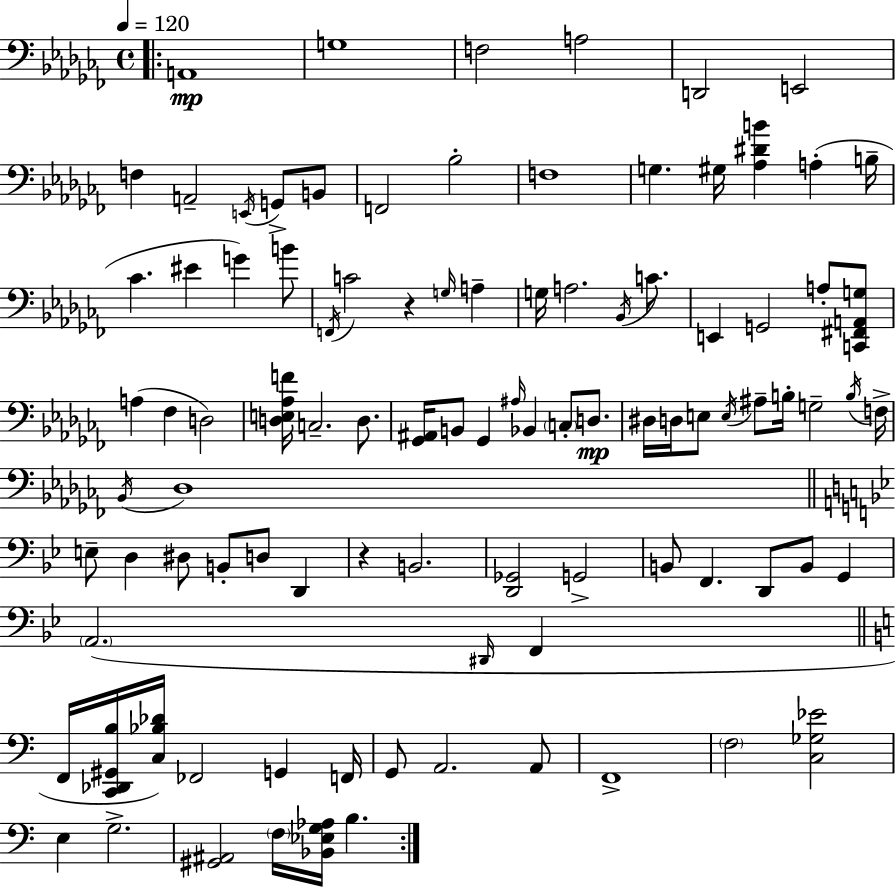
X:1
T:
M:C
L:1/8
Q:1/4=120
K:Abm clef=bass
|: !mp!=A,,8 | =G,8 | =F,4 =A,4 | =D,,4 =E,,4 |
=F,2 !tenuto!=A,,4 {/=E,,/2} !accent!=G,, =B,, | =F,,4 .B,4 | =F,8 | =G,3 ^G,/2 [A,^D=B]2 (.=A,2 !tenuto!=B,/2 |
C3 ^E2 =G2) =B | {/=F,,/2} =C4 z2 {=G,/2} !tenuto!=A,2 | =G,/2 =A,6 {/B,,/2} =C3/2 | =E,,2 =G,,4 .=A, [=C,,^F,,=A,,=G,] |
(=A,2 F,2 =D,4) | [=D,=E,A,=F]/2 !tenuto!=C,6 =D,3/2 | [G,,^A,,]/2 =B,, G,,2 {^A,/2} _B,,2 .=C, !mp!=D,3/2 | ^D,/2 =D,/2 =E, {/=E,/2} !tenuto!^A, .=B,/2 !tenuto!=G,4 {/=B,/2} !accent!=F,/2 |
{/B,,/2} D,8 ||
K:Gm clef=bass
!tenuto!=E, D,2 ^D, .=B,, =D, =D,,2 | z2 =B,,6 | [D,,_G,,]4 !accent!=G,,4 | =B,, F,,3 D,, =B,, G,,2 |
(A,,6 {^D,,/2} F,,2 ||
K:Am clef=bass
F,,/2 [C,,_D,,^G,,B,]/2 [C,_B,_D]/2) _F,,4 =G,,2 =F,,/2 | G,, A,,6 A,, | !accent!F,,8 | F,4 [C,_G,_E]4 |
E,2 !accent!G,6 | [^G,,^A,,]4 F,/2 [_B,,_E,=G,_A,]/2 =B,3 :|